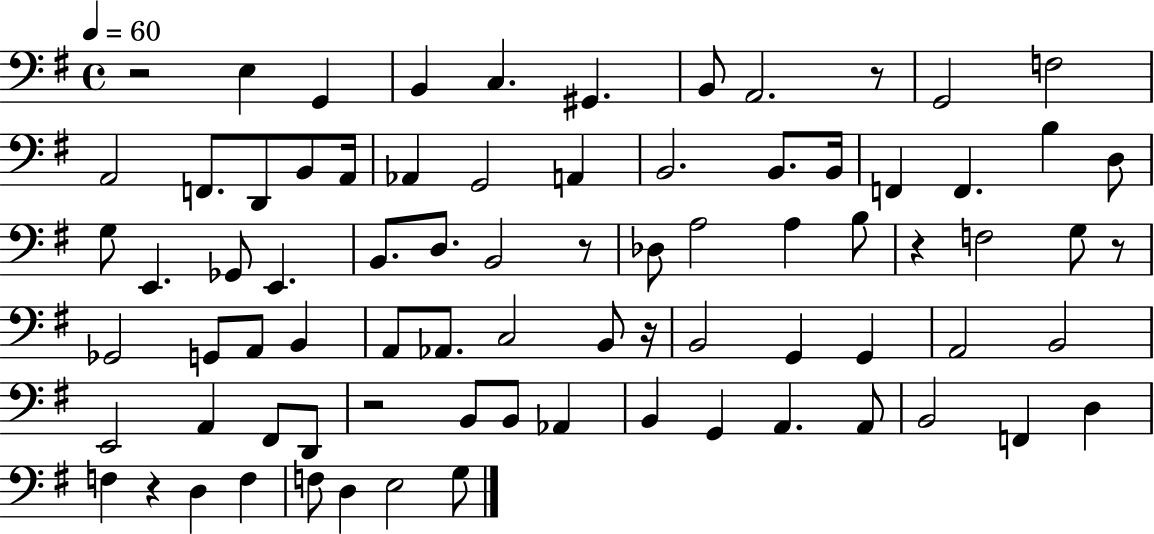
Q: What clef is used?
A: bass